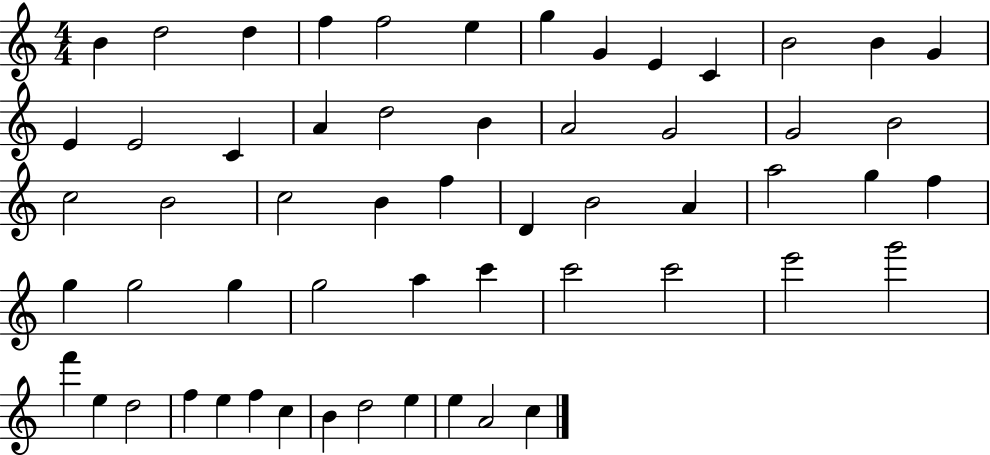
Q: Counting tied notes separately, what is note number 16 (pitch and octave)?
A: C4